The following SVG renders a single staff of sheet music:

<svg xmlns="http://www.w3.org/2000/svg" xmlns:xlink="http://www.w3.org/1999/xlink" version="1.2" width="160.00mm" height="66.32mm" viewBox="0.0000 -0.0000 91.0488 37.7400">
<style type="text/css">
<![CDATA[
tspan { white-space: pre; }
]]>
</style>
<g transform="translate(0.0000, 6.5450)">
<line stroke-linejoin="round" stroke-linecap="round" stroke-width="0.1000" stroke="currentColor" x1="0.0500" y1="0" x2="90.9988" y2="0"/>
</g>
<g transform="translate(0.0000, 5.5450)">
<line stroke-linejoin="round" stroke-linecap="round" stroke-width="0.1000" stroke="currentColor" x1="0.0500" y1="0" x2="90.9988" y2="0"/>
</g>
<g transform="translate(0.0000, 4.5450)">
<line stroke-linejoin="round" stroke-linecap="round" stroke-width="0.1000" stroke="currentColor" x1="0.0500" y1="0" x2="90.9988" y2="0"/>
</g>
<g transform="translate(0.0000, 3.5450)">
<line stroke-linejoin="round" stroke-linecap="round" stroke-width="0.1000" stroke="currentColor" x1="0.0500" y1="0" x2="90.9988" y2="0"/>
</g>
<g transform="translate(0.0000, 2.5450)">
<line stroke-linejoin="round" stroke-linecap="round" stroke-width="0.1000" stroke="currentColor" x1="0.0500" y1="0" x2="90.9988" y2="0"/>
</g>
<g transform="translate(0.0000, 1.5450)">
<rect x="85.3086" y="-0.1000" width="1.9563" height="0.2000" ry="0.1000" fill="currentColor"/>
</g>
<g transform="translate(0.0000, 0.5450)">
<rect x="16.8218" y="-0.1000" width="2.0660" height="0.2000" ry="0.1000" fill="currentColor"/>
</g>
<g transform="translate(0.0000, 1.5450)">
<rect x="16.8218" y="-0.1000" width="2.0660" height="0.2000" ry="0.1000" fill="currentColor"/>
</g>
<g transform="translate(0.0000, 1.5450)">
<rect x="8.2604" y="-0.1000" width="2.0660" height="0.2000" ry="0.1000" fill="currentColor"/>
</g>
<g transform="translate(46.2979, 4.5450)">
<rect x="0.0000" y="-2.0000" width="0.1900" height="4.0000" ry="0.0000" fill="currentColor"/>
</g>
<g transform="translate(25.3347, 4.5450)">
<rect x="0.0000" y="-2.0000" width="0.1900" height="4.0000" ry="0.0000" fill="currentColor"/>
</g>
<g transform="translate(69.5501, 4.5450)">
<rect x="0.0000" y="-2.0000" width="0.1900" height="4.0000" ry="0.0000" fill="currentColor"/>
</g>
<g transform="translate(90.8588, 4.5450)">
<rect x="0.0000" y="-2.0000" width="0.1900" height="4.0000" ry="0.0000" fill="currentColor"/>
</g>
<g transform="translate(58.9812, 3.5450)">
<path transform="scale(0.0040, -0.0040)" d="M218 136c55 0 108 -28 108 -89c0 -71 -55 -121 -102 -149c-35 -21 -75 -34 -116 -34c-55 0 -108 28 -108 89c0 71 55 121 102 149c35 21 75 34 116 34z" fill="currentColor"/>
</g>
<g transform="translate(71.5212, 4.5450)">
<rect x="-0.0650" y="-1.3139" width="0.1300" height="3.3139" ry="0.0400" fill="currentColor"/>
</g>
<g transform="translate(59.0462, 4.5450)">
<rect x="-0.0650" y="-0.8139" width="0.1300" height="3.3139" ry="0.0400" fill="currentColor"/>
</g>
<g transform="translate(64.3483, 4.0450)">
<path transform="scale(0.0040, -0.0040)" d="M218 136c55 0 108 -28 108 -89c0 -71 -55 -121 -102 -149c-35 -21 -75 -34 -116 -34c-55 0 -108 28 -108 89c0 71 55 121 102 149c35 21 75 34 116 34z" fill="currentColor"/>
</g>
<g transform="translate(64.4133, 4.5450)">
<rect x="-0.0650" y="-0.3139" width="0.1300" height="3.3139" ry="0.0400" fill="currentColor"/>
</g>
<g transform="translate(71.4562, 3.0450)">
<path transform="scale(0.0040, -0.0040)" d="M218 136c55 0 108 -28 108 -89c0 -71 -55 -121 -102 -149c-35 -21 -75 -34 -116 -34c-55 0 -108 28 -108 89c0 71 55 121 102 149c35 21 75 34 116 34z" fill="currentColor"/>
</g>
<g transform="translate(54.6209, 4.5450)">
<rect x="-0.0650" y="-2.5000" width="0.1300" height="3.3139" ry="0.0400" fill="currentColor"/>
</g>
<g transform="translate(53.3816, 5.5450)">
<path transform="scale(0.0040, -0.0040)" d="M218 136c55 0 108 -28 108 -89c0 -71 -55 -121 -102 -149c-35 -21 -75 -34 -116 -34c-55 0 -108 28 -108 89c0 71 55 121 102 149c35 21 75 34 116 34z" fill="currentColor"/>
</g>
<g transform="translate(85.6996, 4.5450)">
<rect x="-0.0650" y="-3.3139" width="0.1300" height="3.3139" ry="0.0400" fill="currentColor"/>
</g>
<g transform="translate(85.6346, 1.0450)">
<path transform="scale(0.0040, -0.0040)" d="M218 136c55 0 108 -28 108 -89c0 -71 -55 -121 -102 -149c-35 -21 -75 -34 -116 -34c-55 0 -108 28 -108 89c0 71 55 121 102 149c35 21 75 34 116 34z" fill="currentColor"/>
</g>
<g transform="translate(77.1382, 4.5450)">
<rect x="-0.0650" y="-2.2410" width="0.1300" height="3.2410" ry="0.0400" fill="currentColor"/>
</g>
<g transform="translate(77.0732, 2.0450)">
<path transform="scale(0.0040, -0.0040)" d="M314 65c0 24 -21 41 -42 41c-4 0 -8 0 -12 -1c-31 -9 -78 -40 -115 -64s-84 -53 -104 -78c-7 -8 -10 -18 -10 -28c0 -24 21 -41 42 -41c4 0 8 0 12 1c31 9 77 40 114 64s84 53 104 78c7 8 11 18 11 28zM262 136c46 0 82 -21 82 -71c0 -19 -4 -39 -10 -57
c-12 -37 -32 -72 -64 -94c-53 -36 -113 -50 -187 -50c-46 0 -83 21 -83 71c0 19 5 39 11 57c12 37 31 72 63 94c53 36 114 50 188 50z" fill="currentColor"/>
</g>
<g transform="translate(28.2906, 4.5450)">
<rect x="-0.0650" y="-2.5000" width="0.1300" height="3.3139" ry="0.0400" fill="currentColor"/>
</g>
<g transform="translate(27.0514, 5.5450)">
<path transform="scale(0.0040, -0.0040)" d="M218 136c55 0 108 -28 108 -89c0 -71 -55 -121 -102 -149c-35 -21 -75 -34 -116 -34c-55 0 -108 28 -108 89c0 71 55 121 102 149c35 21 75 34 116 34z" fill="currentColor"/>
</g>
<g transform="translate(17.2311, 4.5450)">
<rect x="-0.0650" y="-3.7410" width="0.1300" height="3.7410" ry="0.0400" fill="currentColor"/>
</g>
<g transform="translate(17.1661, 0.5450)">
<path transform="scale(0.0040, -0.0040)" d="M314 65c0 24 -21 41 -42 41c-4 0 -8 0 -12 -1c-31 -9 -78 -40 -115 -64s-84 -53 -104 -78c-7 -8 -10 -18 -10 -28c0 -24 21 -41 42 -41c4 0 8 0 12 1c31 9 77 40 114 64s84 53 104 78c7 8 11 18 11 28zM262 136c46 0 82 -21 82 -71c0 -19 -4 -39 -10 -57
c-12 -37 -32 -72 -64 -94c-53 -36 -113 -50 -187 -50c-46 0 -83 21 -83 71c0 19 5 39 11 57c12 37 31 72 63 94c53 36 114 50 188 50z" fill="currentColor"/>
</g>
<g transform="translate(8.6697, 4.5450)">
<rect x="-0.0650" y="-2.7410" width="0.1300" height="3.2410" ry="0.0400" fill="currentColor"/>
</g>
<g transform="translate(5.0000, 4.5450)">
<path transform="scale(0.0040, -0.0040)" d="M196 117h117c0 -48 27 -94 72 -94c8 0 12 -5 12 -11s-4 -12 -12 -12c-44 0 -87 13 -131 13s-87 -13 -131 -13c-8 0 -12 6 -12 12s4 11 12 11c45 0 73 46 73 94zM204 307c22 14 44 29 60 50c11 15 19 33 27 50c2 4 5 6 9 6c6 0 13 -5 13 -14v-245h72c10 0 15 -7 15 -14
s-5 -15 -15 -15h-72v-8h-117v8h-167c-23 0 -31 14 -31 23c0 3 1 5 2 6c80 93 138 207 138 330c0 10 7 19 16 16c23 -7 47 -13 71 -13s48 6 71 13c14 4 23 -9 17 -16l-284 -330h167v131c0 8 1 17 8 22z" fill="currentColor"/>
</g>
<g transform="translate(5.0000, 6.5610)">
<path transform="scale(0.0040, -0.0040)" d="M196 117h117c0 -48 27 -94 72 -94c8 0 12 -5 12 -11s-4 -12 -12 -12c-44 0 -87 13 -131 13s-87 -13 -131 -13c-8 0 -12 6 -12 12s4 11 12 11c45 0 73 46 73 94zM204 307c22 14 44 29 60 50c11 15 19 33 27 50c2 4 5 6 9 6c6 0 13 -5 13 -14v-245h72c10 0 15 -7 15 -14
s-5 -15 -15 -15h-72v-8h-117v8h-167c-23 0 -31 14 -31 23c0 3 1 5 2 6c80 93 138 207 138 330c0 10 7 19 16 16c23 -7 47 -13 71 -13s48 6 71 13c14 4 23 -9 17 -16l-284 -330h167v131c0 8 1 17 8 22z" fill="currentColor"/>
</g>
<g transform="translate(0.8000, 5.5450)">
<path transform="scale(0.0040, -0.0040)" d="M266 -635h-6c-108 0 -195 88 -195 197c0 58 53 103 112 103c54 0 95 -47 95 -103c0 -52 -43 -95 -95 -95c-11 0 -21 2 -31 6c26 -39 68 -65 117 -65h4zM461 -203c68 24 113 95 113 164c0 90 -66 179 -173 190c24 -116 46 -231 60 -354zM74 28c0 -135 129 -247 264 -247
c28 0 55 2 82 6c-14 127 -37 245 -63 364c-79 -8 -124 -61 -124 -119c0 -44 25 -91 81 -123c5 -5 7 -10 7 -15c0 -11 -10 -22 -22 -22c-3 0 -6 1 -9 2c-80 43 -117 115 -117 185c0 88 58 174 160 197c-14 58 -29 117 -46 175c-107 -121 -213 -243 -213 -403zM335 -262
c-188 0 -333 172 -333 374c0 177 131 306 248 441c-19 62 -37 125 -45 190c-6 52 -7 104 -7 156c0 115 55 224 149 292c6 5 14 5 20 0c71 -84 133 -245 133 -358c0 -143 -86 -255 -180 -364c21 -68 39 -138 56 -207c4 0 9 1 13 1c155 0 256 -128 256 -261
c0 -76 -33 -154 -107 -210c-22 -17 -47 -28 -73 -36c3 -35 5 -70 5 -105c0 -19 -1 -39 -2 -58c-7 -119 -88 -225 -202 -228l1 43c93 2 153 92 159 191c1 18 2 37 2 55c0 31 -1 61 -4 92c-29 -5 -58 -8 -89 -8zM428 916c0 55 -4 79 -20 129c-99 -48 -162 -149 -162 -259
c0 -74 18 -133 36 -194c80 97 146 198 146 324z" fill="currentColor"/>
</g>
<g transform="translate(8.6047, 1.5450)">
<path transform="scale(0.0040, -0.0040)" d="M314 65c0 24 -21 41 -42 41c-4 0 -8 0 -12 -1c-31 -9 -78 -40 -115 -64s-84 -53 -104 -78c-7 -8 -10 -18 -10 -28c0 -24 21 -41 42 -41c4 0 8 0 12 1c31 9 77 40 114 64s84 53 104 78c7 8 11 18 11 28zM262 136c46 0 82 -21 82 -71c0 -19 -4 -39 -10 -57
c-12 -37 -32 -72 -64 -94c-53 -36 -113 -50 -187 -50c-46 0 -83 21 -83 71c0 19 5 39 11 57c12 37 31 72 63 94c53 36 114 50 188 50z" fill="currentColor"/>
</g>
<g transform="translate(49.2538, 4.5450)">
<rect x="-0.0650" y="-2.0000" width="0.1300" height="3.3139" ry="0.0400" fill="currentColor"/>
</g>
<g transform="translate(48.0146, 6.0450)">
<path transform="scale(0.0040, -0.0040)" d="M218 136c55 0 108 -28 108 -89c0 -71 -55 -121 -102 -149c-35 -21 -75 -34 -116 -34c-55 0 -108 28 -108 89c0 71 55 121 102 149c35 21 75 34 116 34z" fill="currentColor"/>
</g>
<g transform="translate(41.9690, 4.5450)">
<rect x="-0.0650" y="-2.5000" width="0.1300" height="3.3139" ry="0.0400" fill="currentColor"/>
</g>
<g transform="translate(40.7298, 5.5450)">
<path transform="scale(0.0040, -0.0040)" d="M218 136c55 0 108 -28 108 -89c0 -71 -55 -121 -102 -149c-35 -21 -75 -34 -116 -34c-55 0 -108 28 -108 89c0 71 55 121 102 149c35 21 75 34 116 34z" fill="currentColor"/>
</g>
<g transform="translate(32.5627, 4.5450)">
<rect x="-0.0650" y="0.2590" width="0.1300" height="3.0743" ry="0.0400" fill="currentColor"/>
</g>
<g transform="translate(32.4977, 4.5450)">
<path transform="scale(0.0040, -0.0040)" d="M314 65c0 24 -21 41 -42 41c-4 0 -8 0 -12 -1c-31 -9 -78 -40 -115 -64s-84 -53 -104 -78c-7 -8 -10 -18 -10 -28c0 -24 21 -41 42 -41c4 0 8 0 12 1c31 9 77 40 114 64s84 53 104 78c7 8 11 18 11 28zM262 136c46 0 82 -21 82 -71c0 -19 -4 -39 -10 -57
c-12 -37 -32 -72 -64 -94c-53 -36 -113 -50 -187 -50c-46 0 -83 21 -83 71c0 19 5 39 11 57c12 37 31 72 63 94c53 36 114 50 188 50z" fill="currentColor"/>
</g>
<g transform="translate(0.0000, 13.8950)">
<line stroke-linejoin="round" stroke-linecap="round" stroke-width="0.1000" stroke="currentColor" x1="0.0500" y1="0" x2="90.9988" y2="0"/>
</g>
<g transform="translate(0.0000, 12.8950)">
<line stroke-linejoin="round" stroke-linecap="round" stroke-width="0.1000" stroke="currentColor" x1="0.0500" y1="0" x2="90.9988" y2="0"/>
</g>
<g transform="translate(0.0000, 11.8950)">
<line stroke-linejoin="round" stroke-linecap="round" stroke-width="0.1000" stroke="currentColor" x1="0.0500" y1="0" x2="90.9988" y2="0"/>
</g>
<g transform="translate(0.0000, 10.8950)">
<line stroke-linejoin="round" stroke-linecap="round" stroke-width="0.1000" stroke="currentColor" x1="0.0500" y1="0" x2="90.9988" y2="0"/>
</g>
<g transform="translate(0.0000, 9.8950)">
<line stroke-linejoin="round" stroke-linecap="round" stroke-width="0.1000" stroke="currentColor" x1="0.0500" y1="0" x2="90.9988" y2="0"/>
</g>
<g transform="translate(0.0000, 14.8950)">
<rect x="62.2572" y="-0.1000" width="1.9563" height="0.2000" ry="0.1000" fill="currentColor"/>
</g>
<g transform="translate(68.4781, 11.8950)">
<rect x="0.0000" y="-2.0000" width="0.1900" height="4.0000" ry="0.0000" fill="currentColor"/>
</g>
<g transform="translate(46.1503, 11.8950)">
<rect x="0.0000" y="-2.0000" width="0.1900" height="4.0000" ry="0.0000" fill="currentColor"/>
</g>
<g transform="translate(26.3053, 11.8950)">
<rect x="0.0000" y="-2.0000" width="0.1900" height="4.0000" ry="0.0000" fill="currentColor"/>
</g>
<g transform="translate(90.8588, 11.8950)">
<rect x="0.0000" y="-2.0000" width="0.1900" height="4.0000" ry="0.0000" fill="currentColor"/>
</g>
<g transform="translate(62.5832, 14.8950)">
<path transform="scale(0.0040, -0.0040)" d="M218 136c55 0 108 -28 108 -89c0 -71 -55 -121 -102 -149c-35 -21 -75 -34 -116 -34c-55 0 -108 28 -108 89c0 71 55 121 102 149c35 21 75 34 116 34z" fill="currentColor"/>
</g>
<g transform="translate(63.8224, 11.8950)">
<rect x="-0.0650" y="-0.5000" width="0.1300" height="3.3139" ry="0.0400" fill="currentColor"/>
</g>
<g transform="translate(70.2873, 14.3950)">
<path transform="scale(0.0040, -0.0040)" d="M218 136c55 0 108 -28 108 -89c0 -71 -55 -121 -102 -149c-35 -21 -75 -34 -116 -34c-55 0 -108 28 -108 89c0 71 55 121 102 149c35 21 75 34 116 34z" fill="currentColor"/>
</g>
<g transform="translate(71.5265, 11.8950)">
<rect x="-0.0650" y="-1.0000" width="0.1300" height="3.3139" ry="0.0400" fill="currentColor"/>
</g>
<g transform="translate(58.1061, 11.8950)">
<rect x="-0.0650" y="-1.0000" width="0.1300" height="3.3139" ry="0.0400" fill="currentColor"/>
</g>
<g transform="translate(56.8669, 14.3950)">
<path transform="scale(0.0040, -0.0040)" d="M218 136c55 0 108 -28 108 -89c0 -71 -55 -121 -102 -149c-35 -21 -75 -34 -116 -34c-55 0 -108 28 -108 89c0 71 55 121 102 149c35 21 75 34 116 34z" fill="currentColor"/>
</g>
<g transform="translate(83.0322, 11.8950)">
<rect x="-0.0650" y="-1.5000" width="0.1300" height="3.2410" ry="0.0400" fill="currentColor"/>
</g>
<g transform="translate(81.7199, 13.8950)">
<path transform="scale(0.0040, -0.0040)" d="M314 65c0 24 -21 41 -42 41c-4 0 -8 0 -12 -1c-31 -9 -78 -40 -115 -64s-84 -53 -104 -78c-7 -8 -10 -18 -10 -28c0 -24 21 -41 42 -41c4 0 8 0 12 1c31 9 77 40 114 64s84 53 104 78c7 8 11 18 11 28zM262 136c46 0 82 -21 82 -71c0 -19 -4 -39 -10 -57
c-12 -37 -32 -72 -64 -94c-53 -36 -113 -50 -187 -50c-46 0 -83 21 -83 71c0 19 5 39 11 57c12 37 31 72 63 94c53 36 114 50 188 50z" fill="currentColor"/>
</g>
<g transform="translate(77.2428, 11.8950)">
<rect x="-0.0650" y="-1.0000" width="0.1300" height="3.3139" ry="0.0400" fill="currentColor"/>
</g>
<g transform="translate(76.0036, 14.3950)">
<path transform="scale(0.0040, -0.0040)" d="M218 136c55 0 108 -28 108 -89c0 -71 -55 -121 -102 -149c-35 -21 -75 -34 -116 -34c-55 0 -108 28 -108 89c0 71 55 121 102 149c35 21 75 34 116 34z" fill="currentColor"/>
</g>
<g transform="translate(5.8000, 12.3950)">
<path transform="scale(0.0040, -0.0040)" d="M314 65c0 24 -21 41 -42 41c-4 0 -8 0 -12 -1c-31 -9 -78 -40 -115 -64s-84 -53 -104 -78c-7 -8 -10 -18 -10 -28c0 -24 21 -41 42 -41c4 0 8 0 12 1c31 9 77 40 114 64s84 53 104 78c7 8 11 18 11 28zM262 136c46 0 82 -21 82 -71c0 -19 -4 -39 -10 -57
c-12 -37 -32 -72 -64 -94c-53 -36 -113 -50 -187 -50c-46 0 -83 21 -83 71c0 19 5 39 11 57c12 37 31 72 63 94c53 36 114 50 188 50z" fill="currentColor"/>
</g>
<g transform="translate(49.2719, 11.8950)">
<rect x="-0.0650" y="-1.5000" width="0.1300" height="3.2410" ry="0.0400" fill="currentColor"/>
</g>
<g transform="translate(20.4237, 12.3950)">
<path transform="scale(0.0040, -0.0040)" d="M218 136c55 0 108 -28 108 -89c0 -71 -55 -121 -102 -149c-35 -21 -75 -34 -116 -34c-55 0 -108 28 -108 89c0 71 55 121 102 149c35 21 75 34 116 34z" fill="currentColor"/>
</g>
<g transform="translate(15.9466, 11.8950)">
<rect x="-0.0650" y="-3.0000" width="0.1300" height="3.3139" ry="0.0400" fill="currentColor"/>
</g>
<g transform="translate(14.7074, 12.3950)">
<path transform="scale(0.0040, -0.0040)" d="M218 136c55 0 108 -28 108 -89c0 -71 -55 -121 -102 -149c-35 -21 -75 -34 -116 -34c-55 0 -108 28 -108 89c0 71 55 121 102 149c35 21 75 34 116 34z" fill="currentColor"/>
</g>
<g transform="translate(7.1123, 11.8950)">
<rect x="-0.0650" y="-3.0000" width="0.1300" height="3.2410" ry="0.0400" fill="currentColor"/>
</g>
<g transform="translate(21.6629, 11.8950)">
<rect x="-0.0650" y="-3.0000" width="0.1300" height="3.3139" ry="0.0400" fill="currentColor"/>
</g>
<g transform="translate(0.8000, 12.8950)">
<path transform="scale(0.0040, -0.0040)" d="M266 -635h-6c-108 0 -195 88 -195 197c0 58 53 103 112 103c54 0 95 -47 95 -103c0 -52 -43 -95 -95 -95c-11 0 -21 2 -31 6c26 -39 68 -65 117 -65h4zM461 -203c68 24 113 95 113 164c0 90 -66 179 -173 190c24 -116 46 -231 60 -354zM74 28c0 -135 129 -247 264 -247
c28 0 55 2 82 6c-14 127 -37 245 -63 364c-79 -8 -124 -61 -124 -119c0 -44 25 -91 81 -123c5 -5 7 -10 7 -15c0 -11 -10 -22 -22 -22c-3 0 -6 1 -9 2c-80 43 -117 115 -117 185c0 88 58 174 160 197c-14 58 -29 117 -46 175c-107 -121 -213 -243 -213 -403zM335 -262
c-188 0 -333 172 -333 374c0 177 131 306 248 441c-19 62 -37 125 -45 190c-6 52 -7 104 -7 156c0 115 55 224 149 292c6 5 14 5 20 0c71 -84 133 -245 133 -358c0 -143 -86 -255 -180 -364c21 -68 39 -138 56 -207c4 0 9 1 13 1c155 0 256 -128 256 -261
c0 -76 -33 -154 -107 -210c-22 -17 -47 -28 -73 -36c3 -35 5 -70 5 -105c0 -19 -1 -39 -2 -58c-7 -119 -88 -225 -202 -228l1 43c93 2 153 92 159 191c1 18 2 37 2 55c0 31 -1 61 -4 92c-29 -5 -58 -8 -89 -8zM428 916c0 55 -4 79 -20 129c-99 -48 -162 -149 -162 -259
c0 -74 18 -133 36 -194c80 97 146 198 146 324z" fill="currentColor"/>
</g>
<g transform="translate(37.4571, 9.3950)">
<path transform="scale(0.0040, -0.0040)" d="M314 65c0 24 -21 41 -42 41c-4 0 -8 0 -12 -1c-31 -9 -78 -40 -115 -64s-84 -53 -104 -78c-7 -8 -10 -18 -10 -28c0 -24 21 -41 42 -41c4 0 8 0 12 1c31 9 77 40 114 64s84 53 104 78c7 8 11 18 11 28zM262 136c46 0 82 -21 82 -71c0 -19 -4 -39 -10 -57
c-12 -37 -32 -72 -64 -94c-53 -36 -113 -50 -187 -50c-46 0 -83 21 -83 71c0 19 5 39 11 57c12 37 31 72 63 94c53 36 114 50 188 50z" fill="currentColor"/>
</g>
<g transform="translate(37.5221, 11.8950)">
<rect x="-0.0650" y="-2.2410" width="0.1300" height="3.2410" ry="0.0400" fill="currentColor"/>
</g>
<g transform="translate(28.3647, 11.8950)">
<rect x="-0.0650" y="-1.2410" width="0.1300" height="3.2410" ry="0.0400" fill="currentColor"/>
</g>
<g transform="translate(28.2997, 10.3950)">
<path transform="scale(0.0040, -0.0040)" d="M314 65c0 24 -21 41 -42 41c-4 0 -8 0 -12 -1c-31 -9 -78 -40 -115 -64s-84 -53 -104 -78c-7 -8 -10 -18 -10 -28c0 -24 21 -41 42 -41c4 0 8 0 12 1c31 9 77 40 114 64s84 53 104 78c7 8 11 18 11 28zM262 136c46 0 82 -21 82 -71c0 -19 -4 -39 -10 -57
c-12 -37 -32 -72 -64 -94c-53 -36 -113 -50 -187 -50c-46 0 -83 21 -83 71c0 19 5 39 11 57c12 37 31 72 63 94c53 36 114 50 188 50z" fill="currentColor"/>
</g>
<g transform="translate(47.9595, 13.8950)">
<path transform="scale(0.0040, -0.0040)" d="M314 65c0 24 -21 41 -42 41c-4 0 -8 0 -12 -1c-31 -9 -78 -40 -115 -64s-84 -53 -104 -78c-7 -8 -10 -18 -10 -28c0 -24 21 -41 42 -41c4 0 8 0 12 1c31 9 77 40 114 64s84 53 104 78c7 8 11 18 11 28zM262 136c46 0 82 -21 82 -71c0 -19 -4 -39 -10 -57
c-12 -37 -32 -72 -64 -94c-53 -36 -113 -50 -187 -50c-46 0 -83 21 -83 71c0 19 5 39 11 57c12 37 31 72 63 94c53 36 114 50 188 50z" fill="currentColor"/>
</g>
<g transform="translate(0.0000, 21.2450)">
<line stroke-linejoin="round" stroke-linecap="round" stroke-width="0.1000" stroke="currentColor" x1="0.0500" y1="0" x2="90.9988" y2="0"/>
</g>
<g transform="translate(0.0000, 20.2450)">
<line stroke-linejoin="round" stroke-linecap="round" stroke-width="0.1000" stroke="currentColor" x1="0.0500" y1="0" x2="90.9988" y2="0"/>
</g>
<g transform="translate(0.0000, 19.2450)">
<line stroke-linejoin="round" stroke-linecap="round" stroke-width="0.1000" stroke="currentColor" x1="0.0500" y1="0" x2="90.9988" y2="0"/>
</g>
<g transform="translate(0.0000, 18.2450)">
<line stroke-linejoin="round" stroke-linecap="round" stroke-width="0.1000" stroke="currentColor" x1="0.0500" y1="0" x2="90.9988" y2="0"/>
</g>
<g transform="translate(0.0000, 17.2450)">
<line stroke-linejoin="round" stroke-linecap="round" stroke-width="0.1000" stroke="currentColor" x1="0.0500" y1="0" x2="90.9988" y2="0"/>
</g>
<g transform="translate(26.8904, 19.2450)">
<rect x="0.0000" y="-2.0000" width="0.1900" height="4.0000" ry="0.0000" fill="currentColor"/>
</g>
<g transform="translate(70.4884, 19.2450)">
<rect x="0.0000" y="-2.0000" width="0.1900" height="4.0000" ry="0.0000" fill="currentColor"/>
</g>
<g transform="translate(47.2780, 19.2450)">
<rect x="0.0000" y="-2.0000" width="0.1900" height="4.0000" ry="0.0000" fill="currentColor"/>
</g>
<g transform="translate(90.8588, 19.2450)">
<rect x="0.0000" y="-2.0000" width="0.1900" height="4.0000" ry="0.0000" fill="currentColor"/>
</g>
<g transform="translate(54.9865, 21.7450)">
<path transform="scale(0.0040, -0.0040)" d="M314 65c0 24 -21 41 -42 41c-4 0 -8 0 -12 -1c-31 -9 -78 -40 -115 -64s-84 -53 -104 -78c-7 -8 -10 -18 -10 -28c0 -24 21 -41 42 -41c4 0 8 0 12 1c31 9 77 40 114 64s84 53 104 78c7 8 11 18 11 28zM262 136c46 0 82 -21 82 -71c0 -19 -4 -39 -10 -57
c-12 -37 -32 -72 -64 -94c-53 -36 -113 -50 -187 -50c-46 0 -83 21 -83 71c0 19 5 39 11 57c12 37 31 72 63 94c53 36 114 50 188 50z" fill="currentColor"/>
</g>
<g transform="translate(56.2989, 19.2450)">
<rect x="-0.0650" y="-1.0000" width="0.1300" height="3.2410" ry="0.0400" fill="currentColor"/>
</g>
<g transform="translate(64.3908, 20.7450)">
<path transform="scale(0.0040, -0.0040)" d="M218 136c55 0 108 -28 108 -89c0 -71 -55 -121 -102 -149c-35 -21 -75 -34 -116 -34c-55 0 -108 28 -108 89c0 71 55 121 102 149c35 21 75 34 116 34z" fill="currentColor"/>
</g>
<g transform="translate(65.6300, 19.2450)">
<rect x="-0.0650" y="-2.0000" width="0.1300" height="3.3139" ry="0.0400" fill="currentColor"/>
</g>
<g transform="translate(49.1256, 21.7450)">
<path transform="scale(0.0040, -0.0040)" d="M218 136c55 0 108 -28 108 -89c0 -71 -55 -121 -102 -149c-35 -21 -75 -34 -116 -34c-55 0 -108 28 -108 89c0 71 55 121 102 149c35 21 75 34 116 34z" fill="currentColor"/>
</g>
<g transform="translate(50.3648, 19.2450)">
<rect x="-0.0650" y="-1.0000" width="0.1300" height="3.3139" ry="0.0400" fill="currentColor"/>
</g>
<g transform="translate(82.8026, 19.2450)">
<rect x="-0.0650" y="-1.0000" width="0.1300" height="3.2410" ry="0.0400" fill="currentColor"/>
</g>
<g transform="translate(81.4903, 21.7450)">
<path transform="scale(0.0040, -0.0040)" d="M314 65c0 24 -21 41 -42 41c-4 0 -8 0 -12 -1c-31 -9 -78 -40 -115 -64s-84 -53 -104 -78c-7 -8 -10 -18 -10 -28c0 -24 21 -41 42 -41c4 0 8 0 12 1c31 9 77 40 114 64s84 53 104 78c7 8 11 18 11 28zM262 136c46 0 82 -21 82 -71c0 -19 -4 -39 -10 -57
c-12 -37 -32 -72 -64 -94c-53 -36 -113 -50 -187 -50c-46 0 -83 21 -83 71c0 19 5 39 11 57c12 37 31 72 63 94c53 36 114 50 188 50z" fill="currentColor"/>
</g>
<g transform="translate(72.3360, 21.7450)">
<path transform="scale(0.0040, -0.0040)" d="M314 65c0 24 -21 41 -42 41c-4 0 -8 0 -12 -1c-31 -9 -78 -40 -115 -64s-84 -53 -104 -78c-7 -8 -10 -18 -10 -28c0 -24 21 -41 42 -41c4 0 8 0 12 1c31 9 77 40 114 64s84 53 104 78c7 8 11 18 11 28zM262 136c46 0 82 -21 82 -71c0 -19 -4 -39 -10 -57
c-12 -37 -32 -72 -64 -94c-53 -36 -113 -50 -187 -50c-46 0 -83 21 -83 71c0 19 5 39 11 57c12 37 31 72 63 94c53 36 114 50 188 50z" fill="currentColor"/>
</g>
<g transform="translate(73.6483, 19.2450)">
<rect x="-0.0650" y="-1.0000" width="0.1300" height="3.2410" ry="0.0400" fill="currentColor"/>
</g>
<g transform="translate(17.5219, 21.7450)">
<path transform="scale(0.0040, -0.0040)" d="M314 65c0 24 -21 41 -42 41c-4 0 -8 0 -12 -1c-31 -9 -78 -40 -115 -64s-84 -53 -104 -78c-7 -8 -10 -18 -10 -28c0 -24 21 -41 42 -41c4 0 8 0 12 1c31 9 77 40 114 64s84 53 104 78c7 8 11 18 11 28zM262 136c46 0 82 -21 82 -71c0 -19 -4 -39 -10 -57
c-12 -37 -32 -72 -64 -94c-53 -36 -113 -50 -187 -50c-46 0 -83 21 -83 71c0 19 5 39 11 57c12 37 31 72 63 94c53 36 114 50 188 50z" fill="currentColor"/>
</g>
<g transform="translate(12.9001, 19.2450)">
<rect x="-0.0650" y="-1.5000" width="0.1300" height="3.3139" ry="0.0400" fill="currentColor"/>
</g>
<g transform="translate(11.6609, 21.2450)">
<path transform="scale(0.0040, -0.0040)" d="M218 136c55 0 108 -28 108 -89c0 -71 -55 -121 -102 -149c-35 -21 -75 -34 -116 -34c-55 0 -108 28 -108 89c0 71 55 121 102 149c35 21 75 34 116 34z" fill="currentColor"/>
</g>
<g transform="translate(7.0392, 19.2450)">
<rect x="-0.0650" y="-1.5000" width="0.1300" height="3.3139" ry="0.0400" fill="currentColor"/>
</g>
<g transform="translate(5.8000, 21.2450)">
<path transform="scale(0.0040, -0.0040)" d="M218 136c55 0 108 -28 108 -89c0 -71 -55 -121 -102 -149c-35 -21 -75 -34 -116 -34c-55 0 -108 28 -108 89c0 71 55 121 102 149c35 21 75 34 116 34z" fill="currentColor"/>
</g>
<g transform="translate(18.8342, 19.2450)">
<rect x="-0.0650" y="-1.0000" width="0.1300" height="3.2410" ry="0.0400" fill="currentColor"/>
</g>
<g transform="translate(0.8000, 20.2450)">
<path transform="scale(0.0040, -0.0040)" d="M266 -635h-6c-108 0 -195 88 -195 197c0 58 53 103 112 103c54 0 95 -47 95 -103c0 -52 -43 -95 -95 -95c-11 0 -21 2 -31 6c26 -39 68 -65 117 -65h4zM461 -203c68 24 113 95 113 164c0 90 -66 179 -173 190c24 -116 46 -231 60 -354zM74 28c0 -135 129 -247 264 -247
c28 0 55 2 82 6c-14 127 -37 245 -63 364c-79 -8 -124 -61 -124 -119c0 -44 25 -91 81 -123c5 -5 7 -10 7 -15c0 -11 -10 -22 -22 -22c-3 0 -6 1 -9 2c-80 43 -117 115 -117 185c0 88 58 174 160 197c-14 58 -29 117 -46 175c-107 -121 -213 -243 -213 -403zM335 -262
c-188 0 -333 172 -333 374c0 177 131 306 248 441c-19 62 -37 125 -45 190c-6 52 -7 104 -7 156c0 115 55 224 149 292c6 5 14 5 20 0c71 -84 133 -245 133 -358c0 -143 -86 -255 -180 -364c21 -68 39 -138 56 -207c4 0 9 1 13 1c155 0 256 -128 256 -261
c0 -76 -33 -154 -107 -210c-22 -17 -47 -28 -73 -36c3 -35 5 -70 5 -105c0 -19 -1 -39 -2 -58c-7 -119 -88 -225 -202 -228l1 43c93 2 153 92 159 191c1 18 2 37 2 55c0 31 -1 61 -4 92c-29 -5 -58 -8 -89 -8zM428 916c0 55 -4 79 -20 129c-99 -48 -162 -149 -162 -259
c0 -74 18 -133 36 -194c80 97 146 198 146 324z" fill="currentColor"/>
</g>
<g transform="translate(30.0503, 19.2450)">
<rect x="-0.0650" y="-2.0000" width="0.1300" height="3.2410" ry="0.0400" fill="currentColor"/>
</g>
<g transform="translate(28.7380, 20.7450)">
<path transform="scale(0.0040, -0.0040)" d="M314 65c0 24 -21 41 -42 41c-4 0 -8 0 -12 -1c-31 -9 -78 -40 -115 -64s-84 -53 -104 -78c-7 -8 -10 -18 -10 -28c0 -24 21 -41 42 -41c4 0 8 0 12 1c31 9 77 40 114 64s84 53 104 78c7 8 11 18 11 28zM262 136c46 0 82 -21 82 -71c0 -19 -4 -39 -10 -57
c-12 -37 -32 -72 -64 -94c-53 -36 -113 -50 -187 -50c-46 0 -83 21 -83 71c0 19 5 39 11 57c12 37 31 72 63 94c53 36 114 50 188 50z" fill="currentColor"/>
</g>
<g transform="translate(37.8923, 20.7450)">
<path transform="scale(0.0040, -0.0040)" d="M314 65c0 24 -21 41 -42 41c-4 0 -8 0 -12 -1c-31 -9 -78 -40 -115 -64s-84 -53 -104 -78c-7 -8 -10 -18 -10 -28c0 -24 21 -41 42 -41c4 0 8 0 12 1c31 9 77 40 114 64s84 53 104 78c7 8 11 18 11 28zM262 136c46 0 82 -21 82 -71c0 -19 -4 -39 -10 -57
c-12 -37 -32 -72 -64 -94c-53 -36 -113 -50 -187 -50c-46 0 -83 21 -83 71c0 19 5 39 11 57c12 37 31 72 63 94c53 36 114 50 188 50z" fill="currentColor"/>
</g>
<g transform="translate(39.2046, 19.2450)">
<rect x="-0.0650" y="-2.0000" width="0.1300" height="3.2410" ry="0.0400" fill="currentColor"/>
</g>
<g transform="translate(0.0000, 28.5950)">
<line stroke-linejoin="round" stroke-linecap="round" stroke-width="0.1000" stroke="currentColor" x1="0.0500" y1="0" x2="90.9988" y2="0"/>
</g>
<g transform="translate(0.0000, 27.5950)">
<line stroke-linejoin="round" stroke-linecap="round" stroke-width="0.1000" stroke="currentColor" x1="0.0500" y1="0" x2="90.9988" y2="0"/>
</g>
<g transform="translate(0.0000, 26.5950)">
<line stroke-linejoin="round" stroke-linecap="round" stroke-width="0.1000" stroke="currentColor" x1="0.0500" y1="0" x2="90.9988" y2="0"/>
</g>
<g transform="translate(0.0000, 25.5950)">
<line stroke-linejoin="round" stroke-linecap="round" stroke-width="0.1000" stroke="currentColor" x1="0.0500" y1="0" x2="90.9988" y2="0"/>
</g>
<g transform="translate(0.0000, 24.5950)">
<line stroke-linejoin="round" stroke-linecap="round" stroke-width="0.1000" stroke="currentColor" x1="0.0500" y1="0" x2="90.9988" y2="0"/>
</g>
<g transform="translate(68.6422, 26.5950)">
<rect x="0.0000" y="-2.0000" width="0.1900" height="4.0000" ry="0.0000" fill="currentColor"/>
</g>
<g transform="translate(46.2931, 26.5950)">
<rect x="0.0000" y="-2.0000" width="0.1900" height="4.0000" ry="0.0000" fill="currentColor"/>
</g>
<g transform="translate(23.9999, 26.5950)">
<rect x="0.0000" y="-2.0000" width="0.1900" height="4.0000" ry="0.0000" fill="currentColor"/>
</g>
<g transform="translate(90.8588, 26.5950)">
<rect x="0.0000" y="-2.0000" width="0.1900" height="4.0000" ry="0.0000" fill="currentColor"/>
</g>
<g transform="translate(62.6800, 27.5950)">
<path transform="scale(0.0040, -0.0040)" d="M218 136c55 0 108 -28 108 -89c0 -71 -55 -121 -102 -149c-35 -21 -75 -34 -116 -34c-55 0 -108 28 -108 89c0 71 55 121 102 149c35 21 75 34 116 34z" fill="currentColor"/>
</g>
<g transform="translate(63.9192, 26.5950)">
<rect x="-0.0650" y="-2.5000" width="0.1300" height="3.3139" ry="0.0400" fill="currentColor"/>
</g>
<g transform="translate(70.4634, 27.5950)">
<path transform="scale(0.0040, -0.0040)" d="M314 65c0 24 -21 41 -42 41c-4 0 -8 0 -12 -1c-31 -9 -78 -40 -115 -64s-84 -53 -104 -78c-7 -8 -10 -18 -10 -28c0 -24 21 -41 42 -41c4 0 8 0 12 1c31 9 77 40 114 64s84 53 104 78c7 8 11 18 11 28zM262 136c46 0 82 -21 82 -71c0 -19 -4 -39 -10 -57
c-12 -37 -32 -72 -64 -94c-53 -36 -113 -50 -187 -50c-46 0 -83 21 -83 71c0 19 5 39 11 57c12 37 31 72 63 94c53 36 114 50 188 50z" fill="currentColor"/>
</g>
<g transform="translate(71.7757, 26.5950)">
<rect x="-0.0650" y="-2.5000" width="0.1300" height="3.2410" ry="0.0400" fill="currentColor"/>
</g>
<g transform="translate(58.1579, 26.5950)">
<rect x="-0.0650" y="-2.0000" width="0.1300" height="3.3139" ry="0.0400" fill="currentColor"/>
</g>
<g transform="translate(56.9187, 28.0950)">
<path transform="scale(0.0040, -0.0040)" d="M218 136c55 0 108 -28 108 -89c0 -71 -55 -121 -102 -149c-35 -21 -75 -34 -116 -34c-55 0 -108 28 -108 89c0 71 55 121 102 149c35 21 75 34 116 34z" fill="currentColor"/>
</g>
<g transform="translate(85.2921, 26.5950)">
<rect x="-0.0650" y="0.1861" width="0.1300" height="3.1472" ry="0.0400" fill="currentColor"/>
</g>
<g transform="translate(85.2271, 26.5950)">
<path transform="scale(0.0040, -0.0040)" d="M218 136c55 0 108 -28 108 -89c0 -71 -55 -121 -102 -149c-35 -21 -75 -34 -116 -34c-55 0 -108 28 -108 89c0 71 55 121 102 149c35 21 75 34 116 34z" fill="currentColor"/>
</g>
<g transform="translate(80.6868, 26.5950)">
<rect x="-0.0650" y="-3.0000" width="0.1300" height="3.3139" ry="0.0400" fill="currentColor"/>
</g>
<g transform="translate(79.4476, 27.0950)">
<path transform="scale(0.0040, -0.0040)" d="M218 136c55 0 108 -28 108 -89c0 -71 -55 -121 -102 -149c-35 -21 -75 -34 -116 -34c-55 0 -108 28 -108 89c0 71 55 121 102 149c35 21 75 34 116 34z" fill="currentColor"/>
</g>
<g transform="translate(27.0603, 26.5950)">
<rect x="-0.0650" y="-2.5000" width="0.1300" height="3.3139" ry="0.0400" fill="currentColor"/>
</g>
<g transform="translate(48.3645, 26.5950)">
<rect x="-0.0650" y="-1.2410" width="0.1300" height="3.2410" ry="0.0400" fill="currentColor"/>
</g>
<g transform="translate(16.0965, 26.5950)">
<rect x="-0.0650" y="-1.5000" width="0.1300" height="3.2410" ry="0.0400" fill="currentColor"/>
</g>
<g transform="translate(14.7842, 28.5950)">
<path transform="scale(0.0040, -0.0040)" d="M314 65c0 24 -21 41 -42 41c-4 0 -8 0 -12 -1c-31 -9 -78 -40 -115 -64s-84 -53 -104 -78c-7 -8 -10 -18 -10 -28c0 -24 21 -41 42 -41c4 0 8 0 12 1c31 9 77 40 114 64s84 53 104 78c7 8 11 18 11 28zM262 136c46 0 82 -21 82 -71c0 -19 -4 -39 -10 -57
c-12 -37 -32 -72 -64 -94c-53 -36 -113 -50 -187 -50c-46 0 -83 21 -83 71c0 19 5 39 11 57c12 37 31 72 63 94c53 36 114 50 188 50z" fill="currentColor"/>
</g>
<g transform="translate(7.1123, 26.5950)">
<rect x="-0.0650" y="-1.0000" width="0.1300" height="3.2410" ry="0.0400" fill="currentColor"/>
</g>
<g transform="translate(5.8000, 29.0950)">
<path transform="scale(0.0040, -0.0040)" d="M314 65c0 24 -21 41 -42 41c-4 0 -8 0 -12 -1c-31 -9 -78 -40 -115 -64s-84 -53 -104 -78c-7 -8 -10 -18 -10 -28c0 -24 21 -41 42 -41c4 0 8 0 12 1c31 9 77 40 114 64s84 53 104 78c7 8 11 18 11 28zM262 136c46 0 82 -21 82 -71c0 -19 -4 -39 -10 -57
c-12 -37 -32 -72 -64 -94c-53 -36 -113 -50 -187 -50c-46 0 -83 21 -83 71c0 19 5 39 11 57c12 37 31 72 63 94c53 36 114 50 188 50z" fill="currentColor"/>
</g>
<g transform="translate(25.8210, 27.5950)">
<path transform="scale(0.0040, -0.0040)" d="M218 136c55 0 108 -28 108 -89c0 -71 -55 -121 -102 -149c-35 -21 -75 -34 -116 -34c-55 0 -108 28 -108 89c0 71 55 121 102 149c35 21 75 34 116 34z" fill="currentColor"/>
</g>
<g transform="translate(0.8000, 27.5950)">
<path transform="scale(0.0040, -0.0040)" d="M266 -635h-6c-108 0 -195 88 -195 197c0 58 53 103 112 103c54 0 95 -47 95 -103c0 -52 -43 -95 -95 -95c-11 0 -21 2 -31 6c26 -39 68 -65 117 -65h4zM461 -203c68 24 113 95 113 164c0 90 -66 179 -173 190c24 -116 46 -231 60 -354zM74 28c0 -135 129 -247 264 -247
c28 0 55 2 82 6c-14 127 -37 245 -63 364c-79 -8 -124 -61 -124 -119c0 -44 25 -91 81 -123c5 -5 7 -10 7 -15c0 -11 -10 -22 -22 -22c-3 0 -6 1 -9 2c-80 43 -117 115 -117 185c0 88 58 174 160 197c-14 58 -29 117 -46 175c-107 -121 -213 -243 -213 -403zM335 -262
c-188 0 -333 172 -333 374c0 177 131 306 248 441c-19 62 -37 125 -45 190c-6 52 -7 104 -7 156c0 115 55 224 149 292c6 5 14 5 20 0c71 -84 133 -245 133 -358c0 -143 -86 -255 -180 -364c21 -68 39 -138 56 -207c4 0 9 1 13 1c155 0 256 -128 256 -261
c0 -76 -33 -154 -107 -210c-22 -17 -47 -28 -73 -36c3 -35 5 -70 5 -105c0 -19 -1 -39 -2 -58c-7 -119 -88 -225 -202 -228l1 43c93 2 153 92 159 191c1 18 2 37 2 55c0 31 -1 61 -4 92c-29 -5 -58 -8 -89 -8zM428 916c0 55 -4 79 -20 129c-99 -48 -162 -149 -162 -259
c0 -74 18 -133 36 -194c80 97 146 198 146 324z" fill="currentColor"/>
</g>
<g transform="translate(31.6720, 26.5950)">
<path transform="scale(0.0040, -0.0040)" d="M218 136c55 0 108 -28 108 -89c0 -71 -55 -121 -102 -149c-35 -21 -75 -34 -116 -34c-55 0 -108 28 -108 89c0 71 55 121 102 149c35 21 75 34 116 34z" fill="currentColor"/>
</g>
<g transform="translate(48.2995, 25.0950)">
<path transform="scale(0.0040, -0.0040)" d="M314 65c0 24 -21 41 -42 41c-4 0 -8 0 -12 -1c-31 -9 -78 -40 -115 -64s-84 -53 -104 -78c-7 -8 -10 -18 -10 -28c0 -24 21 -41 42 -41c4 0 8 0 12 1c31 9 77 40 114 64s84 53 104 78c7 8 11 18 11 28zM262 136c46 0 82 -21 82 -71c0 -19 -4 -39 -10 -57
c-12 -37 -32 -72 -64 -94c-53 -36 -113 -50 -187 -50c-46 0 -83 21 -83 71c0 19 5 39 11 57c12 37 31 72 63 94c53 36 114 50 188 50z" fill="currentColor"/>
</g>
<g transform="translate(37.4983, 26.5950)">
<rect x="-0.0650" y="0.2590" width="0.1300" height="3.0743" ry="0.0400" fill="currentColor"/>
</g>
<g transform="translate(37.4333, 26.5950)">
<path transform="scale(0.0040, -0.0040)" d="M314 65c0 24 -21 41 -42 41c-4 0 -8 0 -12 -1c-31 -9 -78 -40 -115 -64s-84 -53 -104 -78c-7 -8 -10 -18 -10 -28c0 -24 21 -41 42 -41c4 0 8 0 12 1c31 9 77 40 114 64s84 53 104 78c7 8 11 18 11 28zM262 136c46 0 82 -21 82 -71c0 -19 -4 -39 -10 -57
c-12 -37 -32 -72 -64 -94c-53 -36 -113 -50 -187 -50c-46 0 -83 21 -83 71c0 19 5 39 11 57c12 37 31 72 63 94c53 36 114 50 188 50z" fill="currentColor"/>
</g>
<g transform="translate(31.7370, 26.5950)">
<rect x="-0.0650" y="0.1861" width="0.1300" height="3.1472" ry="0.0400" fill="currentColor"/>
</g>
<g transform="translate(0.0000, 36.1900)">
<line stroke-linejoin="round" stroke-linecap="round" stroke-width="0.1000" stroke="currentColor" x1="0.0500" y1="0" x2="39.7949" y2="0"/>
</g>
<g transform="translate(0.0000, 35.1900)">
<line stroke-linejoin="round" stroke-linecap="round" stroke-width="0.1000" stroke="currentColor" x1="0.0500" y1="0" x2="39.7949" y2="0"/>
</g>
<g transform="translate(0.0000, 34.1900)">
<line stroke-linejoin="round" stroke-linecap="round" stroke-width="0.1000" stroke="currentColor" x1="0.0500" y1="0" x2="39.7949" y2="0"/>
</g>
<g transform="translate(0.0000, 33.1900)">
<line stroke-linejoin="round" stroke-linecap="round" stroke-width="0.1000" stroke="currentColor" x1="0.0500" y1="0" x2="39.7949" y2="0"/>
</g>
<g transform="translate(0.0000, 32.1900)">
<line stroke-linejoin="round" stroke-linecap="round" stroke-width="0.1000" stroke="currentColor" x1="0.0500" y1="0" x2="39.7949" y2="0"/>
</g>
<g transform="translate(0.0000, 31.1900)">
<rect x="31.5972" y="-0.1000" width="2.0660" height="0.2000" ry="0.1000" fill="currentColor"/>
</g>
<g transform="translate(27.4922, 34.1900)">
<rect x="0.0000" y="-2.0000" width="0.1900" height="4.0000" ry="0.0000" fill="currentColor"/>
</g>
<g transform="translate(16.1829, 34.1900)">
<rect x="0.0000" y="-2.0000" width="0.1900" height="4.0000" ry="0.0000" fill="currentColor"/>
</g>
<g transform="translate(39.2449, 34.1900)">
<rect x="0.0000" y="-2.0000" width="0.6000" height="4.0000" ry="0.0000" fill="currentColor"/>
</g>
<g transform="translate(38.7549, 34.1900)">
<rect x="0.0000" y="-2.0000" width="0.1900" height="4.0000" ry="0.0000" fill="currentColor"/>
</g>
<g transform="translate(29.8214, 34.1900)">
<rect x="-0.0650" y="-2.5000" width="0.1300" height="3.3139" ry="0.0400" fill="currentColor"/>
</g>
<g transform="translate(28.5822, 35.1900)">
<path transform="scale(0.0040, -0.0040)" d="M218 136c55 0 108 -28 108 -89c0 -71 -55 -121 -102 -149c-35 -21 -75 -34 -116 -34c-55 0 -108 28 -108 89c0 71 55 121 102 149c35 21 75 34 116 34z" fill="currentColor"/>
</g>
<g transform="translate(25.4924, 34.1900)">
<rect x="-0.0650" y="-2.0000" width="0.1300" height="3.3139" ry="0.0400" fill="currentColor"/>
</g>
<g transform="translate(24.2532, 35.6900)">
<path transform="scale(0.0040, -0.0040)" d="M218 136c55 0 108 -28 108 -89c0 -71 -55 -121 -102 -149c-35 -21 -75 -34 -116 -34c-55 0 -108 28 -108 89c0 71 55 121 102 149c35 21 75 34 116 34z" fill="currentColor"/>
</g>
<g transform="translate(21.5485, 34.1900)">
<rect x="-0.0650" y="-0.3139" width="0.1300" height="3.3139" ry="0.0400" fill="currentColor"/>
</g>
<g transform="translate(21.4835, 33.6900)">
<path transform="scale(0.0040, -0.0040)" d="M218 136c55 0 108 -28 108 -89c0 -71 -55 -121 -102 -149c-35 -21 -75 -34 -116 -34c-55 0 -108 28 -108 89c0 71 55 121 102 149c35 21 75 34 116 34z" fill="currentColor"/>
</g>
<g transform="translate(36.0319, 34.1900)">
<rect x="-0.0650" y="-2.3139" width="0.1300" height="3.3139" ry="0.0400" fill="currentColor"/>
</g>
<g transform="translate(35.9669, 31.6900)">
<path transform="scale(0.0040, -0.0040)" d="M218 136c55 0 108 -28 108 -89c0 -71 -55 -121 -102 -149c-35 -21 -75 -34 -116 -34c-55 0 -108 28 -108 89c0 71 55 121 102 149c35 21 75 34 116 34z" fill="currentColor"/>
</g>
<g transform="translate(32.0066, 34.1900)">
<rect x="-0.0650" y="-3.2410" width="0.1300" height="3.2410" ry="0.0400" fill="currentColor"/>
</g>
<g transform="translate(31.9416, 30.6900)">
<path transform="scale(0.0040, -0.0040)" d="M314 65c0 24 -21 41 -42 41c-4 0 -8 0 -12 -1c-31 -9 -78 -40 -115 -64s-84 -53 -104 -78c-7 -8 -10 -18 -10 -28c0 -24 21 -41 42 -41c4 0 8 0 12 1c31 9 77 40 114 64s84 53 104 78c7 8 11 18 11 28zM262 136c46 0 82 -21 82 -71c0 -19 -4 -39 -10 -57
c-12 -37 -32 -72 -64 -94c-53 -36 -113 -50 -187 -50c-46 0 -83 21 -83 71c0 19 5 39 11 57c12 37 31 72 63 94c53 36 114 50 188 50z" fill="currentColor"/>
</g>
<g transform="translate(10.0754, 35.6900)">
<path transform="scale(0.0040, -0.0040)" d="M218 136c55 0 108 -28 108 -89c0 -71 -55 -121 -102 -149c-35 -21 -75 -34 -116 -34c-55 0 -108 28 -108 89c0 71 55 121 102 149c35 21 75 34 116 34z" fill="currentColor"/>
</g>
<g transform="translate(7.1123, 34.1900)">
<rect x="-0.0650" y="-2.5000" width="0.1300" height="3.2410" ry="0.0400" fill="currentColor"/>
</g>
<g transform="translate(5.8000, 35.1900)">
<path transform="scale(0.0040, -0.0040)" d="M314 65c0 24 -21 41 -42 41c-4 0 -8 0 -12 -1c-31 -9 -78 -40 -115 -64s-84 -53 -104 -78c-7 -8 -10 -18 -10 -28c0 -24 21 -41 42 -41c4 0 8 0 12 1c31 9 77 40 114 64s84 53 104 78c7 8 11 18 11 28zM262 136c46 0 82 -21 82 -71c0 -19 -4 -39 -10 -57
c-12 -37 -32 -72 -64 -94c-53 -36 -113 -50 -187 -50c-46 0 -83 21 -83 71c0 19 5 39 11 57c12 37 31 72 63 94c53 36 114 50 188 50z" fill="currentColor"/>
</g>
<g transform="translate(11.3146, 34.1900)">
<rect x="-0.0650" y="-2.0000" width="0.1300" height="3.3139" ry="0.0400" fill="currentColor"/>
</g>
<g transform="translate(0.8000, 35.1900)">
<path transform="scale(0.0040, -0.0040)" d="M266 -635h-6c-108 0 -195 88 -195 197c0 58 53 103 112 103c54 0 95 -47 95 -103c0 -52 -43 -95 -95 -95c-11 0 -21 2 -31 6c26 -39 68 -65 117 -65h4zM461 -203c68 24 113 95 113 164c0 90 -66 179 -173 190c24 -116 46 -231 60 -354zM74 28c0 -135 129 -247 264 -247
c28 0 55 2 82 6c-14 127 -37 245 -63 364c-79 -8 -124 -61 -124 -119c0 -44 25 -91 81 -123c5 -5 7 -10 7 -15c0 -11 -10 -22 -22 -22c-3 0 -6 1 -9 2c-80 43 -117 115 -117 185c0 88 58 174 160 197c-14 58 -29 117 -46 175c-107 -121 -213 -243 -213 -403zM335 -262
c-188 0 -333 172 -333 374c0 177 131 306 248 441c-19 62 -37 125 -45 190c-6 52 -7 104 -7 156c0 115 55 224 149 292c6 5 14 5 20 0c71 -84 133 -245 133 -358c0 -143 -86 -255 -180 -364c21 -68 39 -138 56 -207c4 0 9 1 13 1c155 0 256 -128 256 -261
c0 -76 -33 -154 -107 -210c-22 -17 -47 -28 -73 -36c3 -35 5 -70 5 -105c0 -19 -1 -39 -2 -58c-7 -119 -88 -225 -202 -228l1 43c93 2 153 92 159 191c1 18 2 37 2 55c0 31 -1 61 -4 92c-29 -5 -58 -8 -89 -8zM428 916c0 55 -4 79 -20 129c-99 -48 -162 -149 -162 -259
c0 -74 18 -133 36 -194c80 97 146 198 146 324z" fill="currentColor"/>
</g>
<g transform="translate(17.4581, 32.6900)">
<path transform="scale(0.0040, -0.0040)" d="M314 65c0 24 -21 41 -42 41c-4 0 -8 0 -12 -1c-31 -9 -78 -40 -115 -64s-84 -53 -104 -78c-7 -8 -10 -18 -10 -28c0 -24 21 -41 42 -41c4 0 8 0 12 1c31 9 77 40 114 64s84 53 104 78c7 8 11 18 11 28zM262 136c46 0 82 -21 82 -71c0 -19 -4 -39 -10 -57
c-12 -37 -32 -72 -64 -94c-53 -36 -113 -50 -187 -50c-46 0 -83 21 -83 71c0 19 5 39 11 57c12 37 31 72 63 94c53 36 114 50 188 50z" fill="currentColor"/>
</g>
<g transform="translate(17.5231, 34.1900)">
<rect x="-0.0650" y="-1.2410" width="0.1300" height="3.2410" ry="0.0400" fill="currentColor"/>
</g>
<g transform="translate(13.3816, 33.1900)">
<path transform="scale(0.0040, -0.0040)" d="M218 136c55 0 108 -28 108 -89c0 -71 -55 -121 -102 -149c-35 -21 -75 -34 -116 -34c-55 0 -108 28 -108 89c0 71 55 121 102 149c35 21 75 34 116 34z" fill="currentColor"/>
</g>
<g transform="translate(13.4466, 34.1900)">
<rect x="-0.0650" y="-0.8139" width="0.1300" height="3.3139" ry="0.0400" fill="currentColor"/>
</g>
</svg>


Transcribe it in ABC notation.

X:1
T:
M:4/4
L:1/8
K:C
a4 c'4 | G2 B4 G2 | F2 G2 d2 c2 | e2 g4 b2 |
A4 A2 A2 | e4 g4 | E4 D2 C2 | D2 D2 E4 |
E2 E2 D4 | F4 F4 | D2 D4 F2 | D4 D4 |
D4 E4 | G2 B2 B4 | e4 F2 G2 | G4 A2 B2 |
G4 F2 d2 | e4 c2 F2 | G2 b4 g2 |]